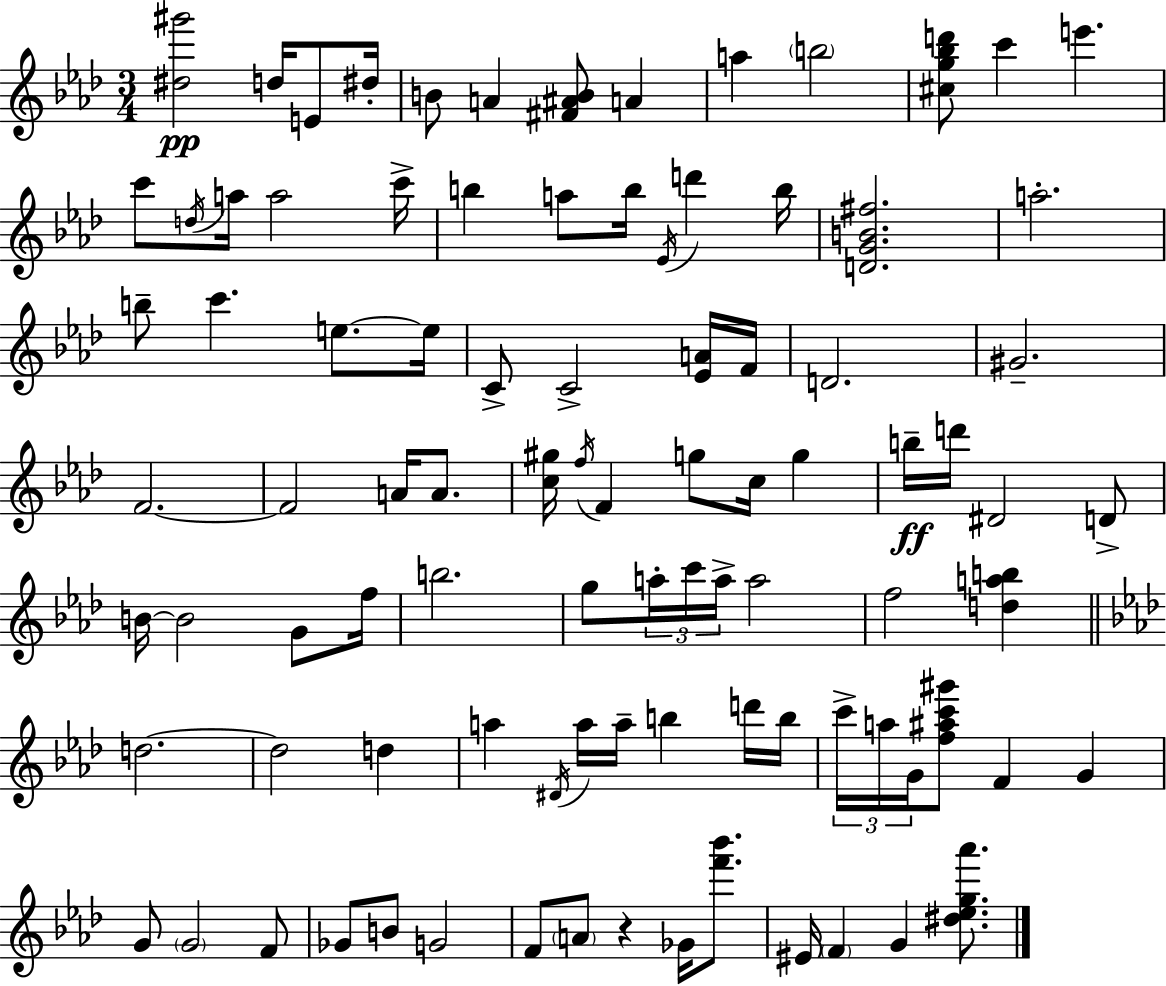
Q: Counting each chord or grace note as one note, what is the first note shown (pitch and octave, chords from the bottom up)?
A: [D#5,G#6]